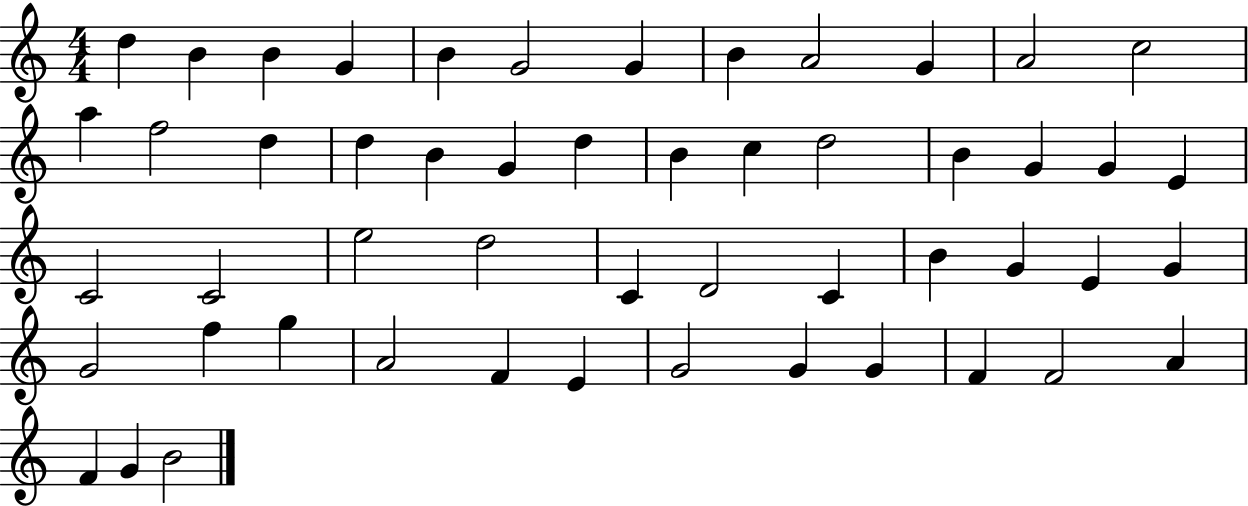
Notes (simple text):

D5/q B4/q B4/q G4/q B4/q G4/h G4/q B4/q A4/h G4/q A4/h C5/h A5/q F5/h D5/q D5/q B4/q G4/q D5/q B4/q C5/q D5/h B4/q G4/q G4/q E4/q C4/h C4/h E5/h D5/h C4/q D4/h C4/q B4/q G4/q E4/q G4/q G4/h F5/q G5/q A4/h F4/q E4/q G4/h G4/q G4/q F4/q F4/h A4/q F4/q G4/q B4/h